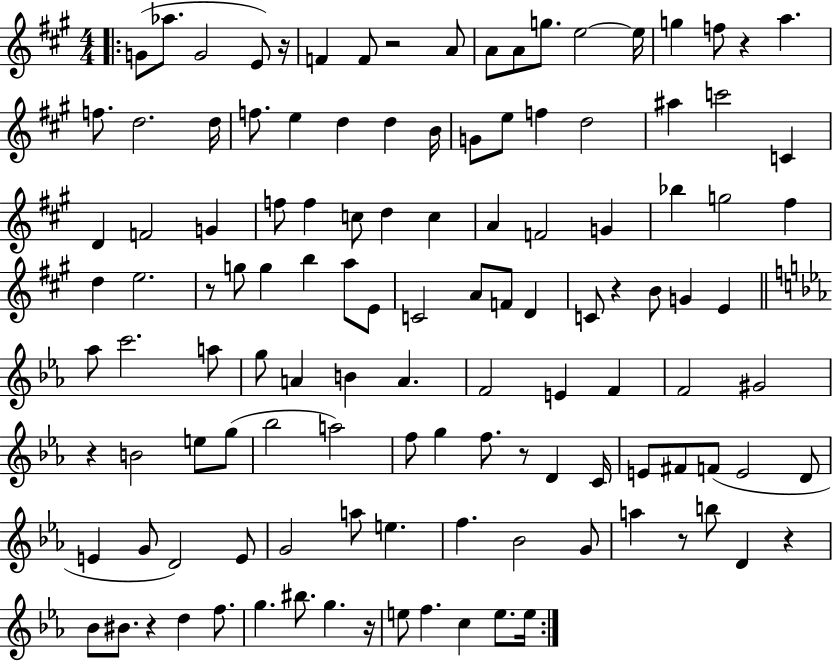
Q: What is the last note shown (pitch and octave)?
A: E5